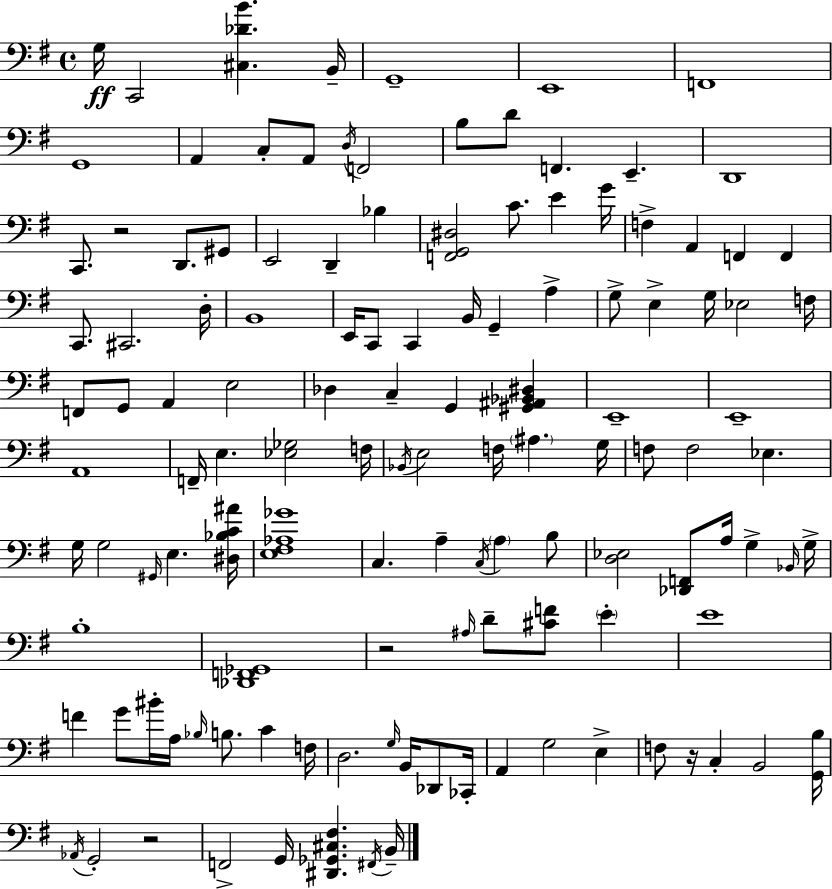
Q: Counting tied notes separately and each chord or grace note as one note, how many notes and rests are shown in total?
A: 125